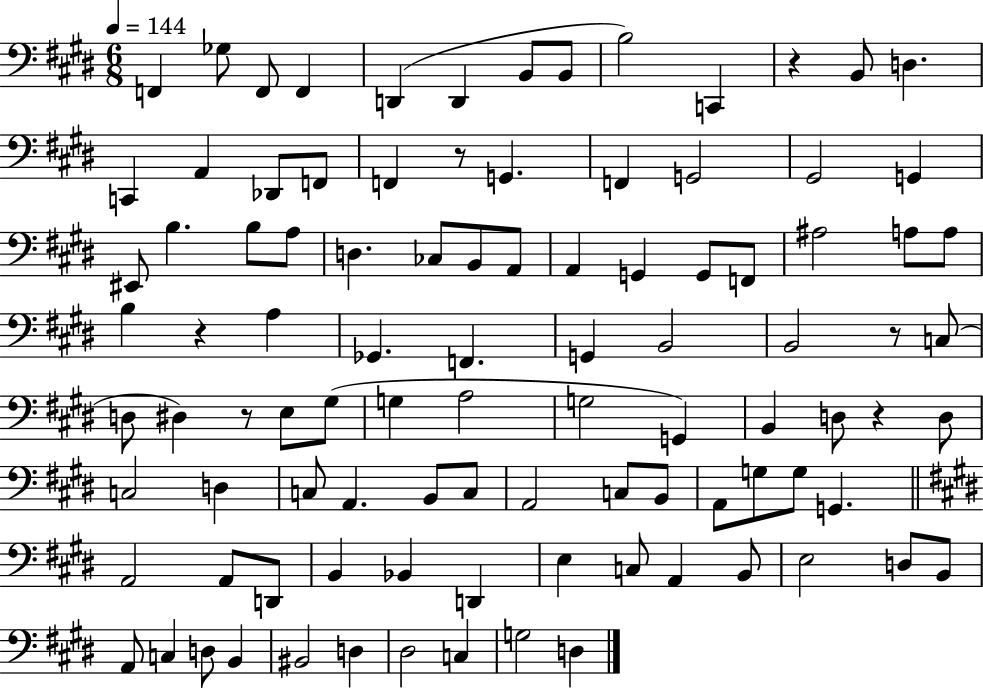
F2/q Gb3/e F2/e F2/q D2/q D2/q B2/e B2/e B3/h C2/q R/q B2/e D3/q. C2/q A2/q Db2/e F2/e F2/q R/e G2/q. F2/q G2/h G#2/h G2/q E#2/e B3/q. B3/e A3/e D3/q. Cb3/e B2/e A2/e A2/q G2/q G2/e F2/e A#3/h A3/e A3/e B3/q R/q A3/q Gb2/q. F2/q. G2/q B2/h B2/h R/e C3/e D3/e D#3/q R/e E3/e G#3/e G3/q A3/h G3/h G2/q B2/q D3/e R/q D3/e C3/h D3/q C3/e A2/q. B2/e C3/e A2/h C3/e B2/e A2/e G3/e G3/e G2/q. A2/h A2/e D2/e B2/q Bb2/q D2/q E3/q C3/e A2/q B2/e E3/h D3/e B2/e A2/e C3/q D3/e B2/q B#2/h D3/q D#3/h C3/q G3/h D3/q